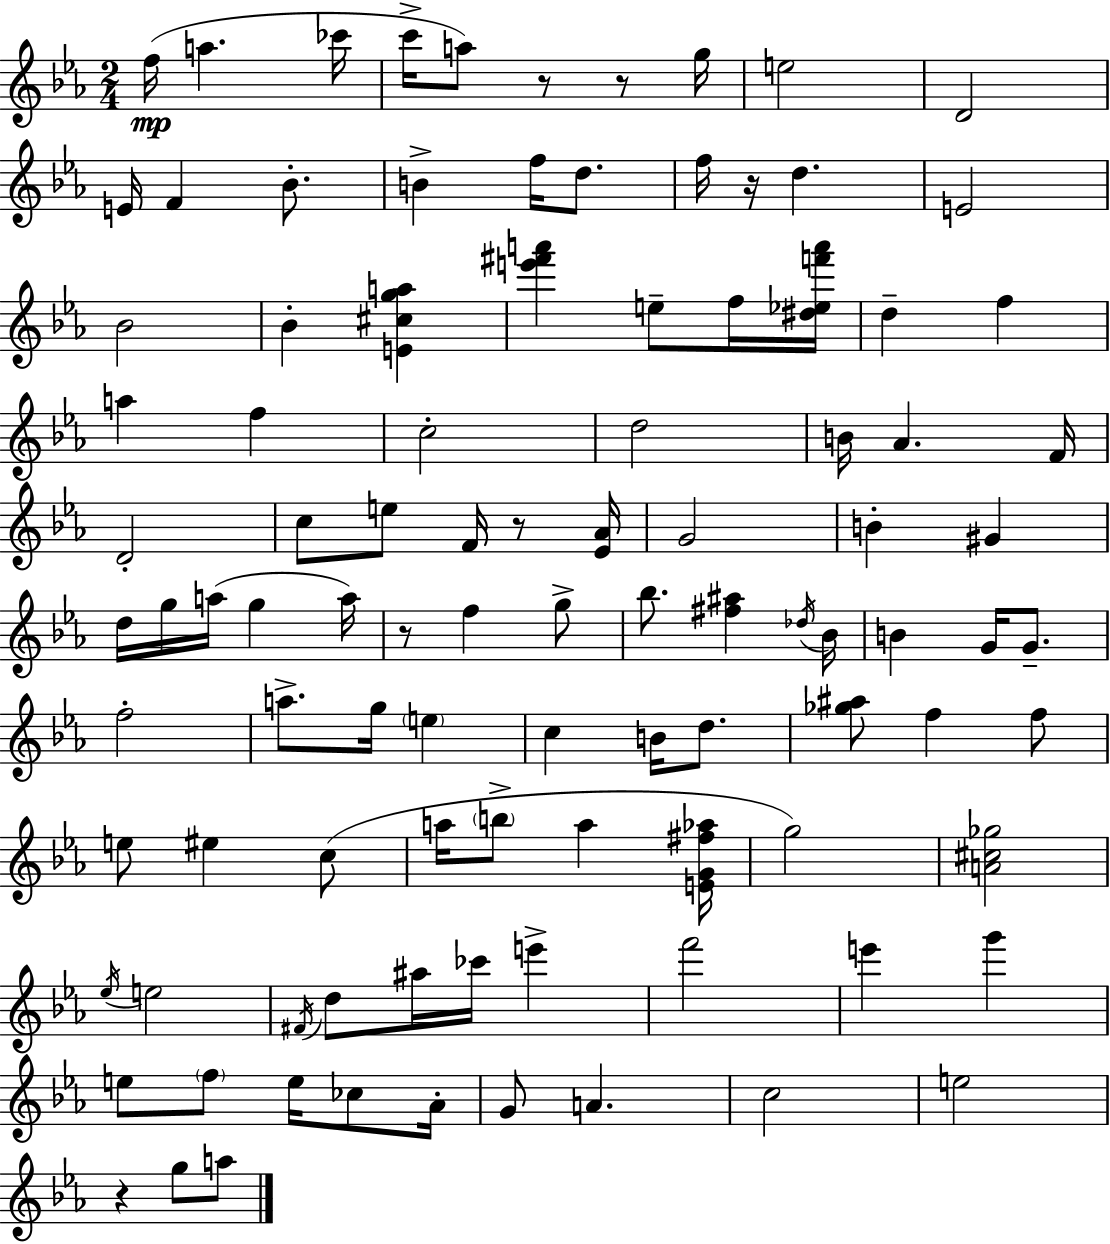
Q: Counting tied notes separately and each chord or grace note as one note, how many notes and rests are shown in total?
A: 101